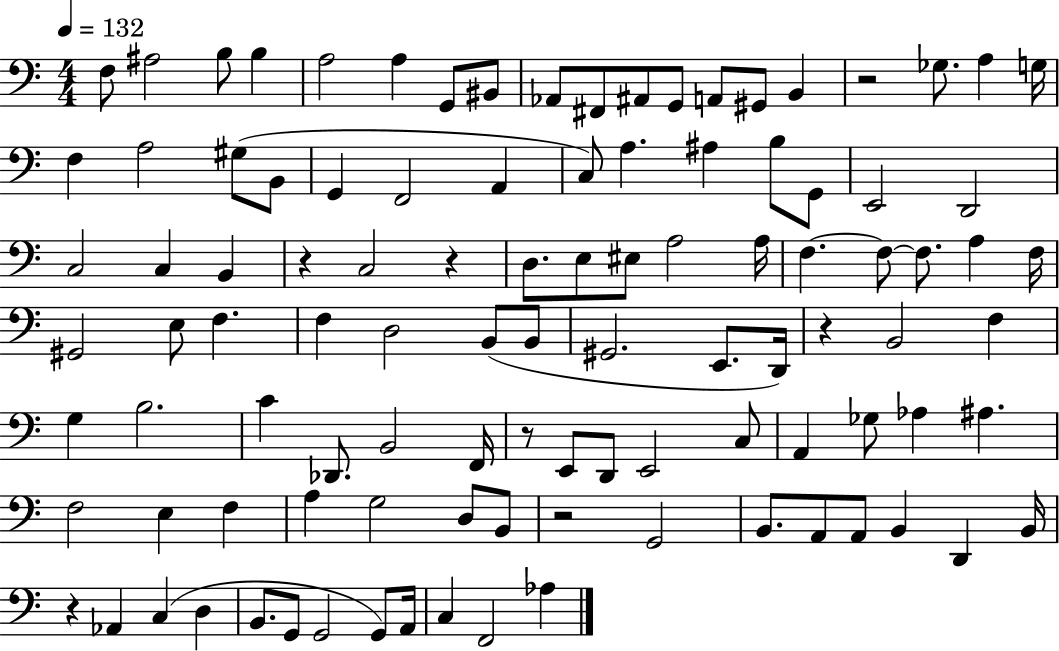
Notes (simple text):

F3/e A#3/h B3/e B3/q A3/h A3/q G2/e B#2/e Ab2/e F#2/e A#2/e G2/e A2/e G#2/e B2/q R/h Gb3/e. A3/q G3/s F3/q A3/h G#3/e B2/e G2/q F2/h A2/q C3/e A3/q. A#3/q B3/e G2/e E2/h D2/h C3/h C3/q B2/q R/q C3/h R/q D3/e. E3/e E#3/e A3/h A3/s F3/q. F3/e F3/e. A3/q F3/s G#2/h E3/e F3/q. F3/q D3/h B2/e B2/e G#2/h. E2/e. D2/s R/q B2/h F3/q G3/q B3/h. C4/q Db2/e. B2/h F2/s R/e E2/e D2/e E2/h C3/e A2/q Gb3/e Ab3/q A#3/q. F3/h E3/q F3/q A3/q G3/h D3/e B2/e R/h G2/h B2/e. A2/e A2/e B2/q D2/q B2/s R/q Ab2/q C3/q D3/q B2/e. G2/e G2/h G2/e A2/s C3/q F2/h Ab3/q